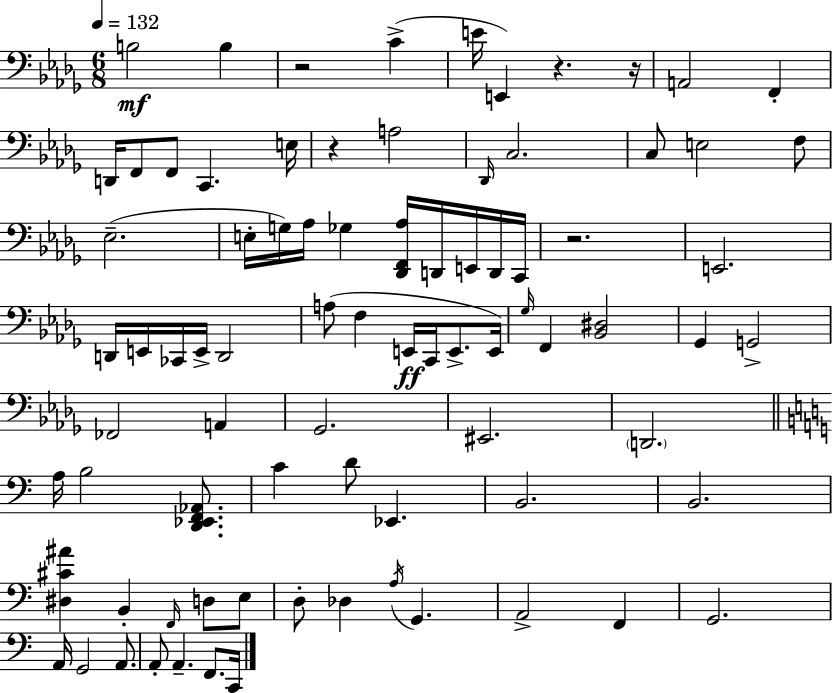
B3/h B3/q R/h C4/q E4/s E2/q R/q. R/s A2/h F2/q D2/s F2/e F2/e C2/q. E3/s R/q A3/h {Db2/s} C3/h. C3/e E3/h F3/e Eb3/h. E3/s G3/s Ab3/s Gb3/q [Db2,F2,Ab3]/s D2/s E2/s D2/s C2/s R/h. E2/h. D2/s E2/s Cb2/s E2/s D2/h A3/e F3/q E2/s C2/s E2/e. E2/s {Gb3/s} F2/q [Bb2,D#3]/h Gb2/q G2/h Fb2/h A2/q Gb2/h. E#2/h. D2/h. A3/s B3/h [D2,Eb2,F2,Ab2]/e. C4/q D4/e Eb2/q. B2/h. B2/h. [D#3,C#4,A#4]/q B2/q {F2/s} D3/e E3/e D3/e Db3/q {A3/s} G2/q. A2/h F2/q G2/h. A2/s G2/h A2/e. A2/e A2/q. F2/e. C2/s